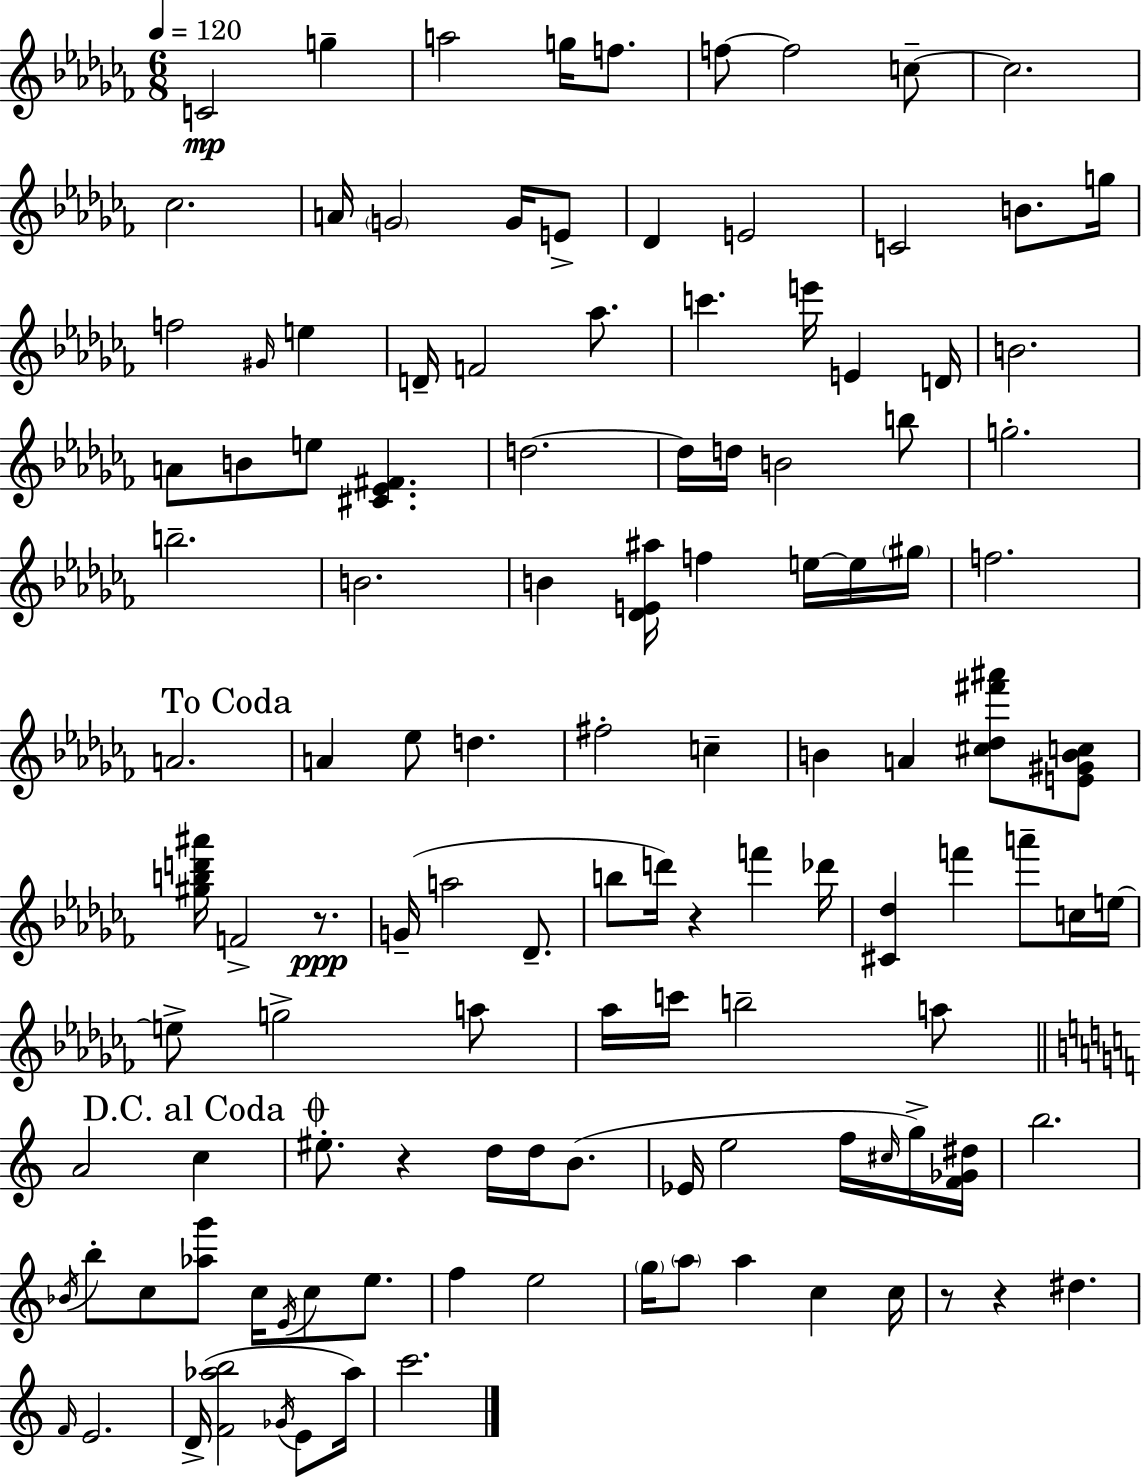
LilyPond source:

{
  \clef treble
  \numericTimeSignature
  \time 6/8
  \key aes \minor
  \tempo 4 = 120
  c'2\mp g''4-- | a''2 g''16 f''8. | f''8~ f''2 c''8--~ | c''2. | \break ces''2. | a'16 \parenthesize g'2 g'16 e'8-> | des'4 e'2 | c'2 b'8. g''16 | \break f''2 \grace { gis'16 } e''4 | d'16-- f'2 aes''8. | c'''4. e'''16 e'4 d'16 | b'2. | \break a'8 b'8 e''8 <cis' ees' fis'>4. | d''2.~ | d''16 d''16 b'2 b''8 | g''2.-. | \break b''2.-- | b'2. | b'4 <des' e' ais''>16 f''4 e''16~ e''16 \parenthesize gis''16 | f''2. | \break a'2. | \once \override Score.RehearsalMark.break-visibility = #begin-of-line-invisible \once \override Score.RehearsalMark.self-alignment-X = #RIGHT \mark "To Coda" a'4 ees''8 d''4. | fis''2-. c''4-- | b'4 a'4 <cis'' des'' fis''' ais'''>8 <e' gis' b' c''>8 | \break <gis'' b'' d''' ais'''>16 f'2-> r8.\ppp | g'16--( a''2 des'8.-- | b''8 d'''16) r4 f'''4 des'''16 | <cis' des''>4 f'''4 a'''8-- c''16 e''16~ | \break e''8-> g''2-> a''8 | aes''16 c'''16 b''2-- a''8 | \bar "||" \break \key a \minor a'2 c''4 | \once \override Score.RehearsalMark.break-visibility = #begin-of-line-invisible \once \override Score.RehearsalMark.self-alignment-X = #RIGHT \mark "D.C. al Coda" <>^\markup { \musicglyph "scripts.coda" } eis''8.-. r4 d''16 d''16 b'8.( | ees'16 e''2 f''16 \grace { cis''16 }) g''16-> <f' ges' dis''>16 | b''2. | \break \acciaccatura { bes'16 } b''8-. c''8 <aes'' g'''>8 c''16 \acciaccatura { e'16 } c''8 e''8. | f''4 e''2 | \parenthesize g''16 \parenthesize a''8 a''4 c''4 c''16 | r8 r4 dis''4. | \break \grace { f'16 } e'2. | d'16->( <f' aes'' b''>2 \acciaccatura { ges'16 } e'8 aes''16) | c'''2. | \bar "|."
}